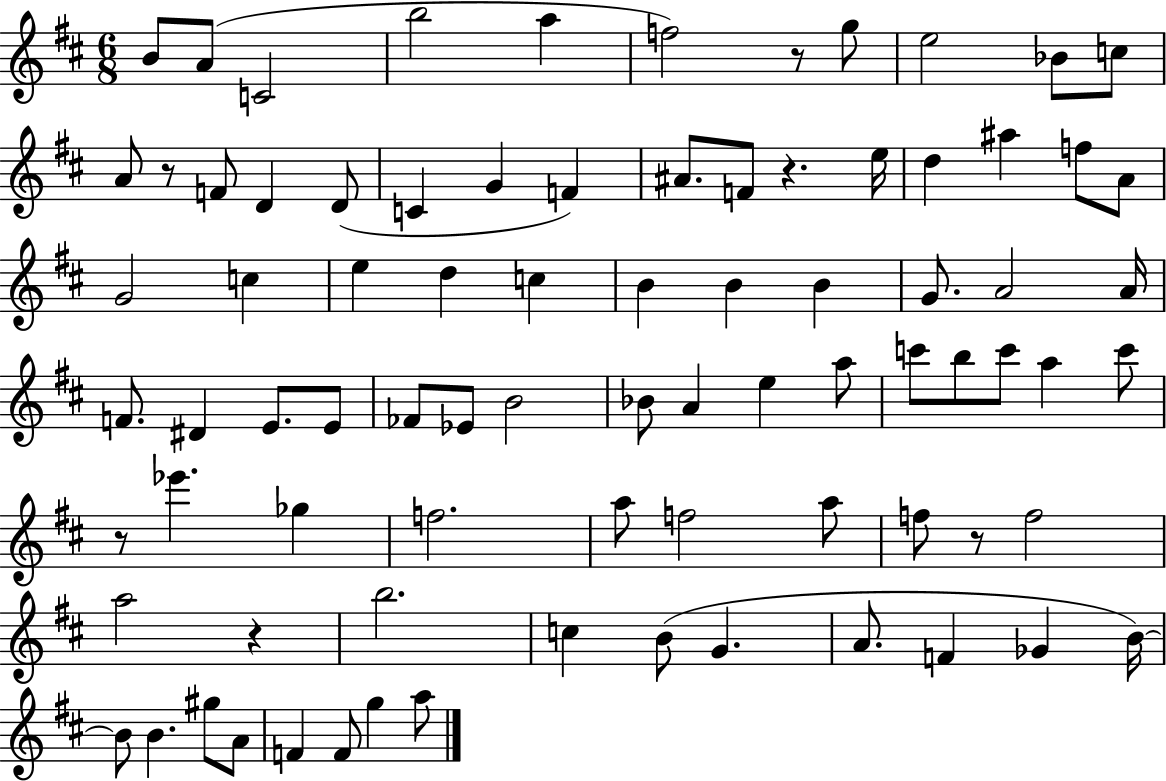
B4/e A4/e C4/h B5/h A5/q F5/h R/e G5/e E5/h Bb4/e C5/e A4/e R/e F4/e D4/q D4/e C4/q G4/q F4/q A#4/e. F4/e R/q. E5/s D5/q A#5/q F5/e A4/e G4/h C5/q E5/q D5/q C5/q B4/q B4/q B4/q G4/e. A4/h A4/s F4/e. D#4/q E4/e. E4/e Fb4/e Eb4/e B4/h Bb4/e A4/q E5/q A5/e C6/e B5/e C6/e A5/q C6/e R/e Eb6/q. Gb5/q F5/h. A5/e F5/h A5/e F5/e R/e F5/h A5/h R/q B5/h. C5/q B4/e G4/q. A4/e. F4/q Gb4/q B4/s B4/e B4/q. G#5/e A4/e F4/q F4/e G5/q A5/e